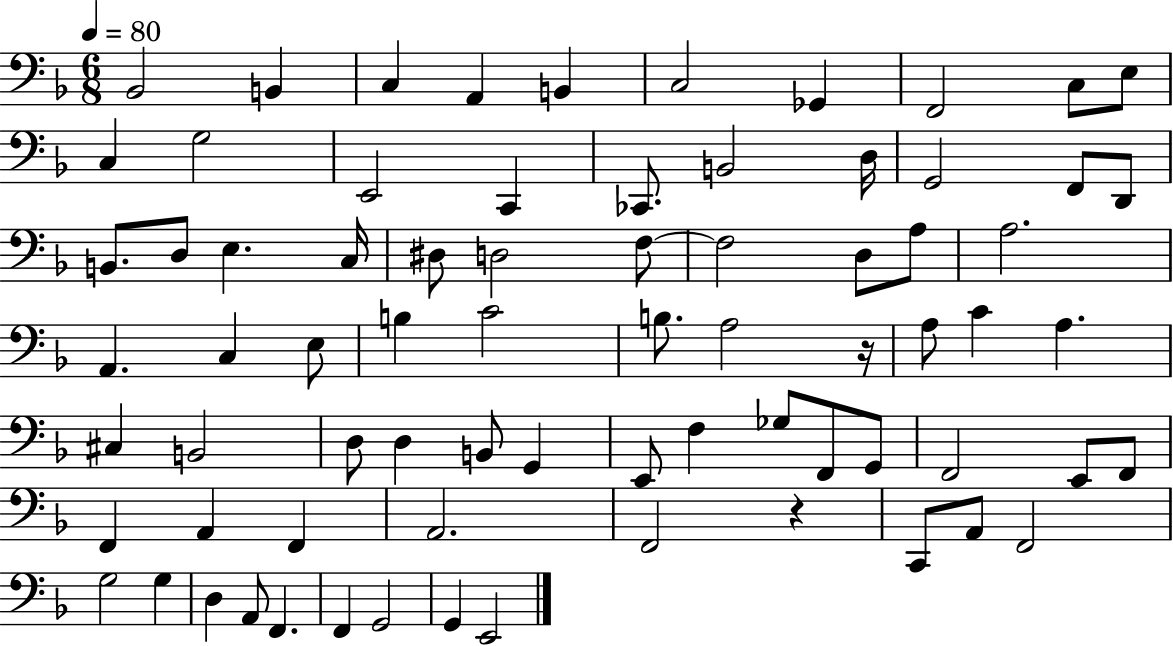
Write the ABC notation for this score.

X:1
T:
M:6/8
L:1/8
Q:1/4=80
K:F clef=bass
B,,4 =B,,2 | C,2 A,,2 =B,,2 | C,4 _G,,2 | F,,4 C, E, |
C,2 G,4 | E,,4 C,,2 | _C,,3/2 =B,,4 D,/2 | G,,4 F,, D,, |
=B,,3/2 D, E,3 C,/2 | ^D, =D,4 F,- | F,4 D, A, | A,6 |
A,,3 C,2 E, | =B,2 C4 | =B,3/2 A,4 z/2 | A, C2 A,3 |
^C,2 =B,,4 | D, D,2 =B,, G,,2 | E,, F,2 _G, F,, =G,, | F,,4 E,, F,, |
F,,2 A,,2 F,,2 | A,,6 | F,,4 z2 | C,, A,, F,,4 |
G,4 G,2 | D,2 A,, F,,3 | F,,2 G,,4 | G,,2 E,,4 |]